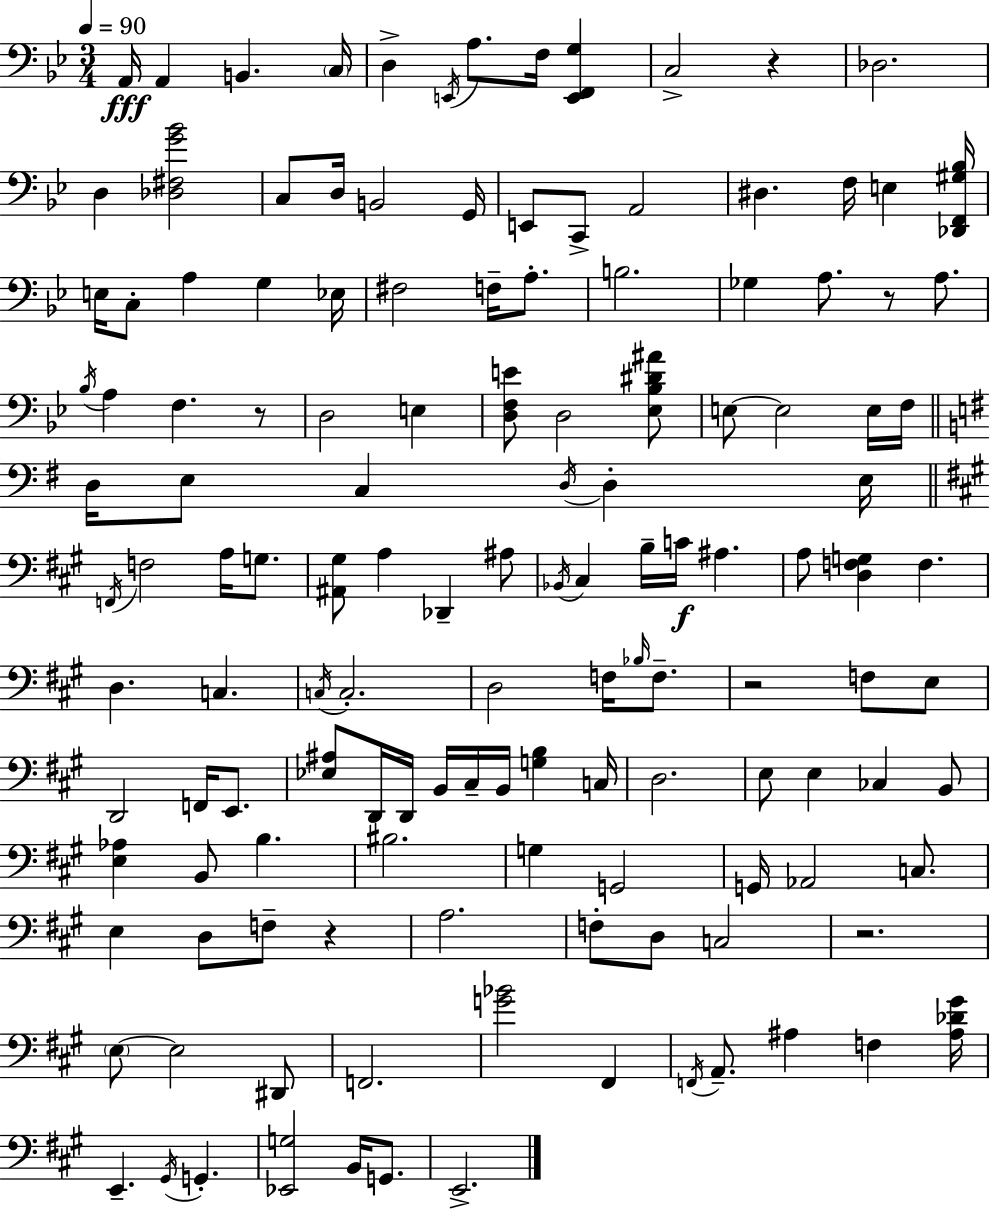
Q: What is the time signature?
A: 3/4